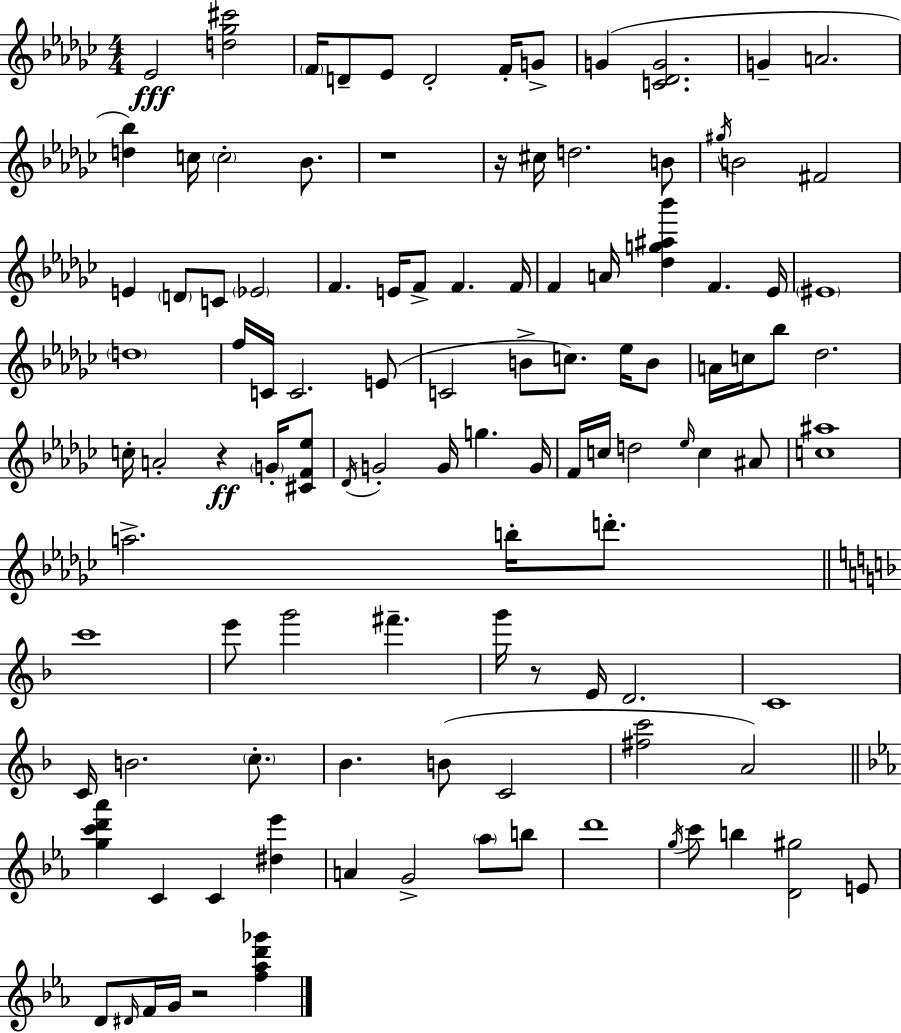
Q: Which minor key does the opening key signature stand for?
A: Eb minor